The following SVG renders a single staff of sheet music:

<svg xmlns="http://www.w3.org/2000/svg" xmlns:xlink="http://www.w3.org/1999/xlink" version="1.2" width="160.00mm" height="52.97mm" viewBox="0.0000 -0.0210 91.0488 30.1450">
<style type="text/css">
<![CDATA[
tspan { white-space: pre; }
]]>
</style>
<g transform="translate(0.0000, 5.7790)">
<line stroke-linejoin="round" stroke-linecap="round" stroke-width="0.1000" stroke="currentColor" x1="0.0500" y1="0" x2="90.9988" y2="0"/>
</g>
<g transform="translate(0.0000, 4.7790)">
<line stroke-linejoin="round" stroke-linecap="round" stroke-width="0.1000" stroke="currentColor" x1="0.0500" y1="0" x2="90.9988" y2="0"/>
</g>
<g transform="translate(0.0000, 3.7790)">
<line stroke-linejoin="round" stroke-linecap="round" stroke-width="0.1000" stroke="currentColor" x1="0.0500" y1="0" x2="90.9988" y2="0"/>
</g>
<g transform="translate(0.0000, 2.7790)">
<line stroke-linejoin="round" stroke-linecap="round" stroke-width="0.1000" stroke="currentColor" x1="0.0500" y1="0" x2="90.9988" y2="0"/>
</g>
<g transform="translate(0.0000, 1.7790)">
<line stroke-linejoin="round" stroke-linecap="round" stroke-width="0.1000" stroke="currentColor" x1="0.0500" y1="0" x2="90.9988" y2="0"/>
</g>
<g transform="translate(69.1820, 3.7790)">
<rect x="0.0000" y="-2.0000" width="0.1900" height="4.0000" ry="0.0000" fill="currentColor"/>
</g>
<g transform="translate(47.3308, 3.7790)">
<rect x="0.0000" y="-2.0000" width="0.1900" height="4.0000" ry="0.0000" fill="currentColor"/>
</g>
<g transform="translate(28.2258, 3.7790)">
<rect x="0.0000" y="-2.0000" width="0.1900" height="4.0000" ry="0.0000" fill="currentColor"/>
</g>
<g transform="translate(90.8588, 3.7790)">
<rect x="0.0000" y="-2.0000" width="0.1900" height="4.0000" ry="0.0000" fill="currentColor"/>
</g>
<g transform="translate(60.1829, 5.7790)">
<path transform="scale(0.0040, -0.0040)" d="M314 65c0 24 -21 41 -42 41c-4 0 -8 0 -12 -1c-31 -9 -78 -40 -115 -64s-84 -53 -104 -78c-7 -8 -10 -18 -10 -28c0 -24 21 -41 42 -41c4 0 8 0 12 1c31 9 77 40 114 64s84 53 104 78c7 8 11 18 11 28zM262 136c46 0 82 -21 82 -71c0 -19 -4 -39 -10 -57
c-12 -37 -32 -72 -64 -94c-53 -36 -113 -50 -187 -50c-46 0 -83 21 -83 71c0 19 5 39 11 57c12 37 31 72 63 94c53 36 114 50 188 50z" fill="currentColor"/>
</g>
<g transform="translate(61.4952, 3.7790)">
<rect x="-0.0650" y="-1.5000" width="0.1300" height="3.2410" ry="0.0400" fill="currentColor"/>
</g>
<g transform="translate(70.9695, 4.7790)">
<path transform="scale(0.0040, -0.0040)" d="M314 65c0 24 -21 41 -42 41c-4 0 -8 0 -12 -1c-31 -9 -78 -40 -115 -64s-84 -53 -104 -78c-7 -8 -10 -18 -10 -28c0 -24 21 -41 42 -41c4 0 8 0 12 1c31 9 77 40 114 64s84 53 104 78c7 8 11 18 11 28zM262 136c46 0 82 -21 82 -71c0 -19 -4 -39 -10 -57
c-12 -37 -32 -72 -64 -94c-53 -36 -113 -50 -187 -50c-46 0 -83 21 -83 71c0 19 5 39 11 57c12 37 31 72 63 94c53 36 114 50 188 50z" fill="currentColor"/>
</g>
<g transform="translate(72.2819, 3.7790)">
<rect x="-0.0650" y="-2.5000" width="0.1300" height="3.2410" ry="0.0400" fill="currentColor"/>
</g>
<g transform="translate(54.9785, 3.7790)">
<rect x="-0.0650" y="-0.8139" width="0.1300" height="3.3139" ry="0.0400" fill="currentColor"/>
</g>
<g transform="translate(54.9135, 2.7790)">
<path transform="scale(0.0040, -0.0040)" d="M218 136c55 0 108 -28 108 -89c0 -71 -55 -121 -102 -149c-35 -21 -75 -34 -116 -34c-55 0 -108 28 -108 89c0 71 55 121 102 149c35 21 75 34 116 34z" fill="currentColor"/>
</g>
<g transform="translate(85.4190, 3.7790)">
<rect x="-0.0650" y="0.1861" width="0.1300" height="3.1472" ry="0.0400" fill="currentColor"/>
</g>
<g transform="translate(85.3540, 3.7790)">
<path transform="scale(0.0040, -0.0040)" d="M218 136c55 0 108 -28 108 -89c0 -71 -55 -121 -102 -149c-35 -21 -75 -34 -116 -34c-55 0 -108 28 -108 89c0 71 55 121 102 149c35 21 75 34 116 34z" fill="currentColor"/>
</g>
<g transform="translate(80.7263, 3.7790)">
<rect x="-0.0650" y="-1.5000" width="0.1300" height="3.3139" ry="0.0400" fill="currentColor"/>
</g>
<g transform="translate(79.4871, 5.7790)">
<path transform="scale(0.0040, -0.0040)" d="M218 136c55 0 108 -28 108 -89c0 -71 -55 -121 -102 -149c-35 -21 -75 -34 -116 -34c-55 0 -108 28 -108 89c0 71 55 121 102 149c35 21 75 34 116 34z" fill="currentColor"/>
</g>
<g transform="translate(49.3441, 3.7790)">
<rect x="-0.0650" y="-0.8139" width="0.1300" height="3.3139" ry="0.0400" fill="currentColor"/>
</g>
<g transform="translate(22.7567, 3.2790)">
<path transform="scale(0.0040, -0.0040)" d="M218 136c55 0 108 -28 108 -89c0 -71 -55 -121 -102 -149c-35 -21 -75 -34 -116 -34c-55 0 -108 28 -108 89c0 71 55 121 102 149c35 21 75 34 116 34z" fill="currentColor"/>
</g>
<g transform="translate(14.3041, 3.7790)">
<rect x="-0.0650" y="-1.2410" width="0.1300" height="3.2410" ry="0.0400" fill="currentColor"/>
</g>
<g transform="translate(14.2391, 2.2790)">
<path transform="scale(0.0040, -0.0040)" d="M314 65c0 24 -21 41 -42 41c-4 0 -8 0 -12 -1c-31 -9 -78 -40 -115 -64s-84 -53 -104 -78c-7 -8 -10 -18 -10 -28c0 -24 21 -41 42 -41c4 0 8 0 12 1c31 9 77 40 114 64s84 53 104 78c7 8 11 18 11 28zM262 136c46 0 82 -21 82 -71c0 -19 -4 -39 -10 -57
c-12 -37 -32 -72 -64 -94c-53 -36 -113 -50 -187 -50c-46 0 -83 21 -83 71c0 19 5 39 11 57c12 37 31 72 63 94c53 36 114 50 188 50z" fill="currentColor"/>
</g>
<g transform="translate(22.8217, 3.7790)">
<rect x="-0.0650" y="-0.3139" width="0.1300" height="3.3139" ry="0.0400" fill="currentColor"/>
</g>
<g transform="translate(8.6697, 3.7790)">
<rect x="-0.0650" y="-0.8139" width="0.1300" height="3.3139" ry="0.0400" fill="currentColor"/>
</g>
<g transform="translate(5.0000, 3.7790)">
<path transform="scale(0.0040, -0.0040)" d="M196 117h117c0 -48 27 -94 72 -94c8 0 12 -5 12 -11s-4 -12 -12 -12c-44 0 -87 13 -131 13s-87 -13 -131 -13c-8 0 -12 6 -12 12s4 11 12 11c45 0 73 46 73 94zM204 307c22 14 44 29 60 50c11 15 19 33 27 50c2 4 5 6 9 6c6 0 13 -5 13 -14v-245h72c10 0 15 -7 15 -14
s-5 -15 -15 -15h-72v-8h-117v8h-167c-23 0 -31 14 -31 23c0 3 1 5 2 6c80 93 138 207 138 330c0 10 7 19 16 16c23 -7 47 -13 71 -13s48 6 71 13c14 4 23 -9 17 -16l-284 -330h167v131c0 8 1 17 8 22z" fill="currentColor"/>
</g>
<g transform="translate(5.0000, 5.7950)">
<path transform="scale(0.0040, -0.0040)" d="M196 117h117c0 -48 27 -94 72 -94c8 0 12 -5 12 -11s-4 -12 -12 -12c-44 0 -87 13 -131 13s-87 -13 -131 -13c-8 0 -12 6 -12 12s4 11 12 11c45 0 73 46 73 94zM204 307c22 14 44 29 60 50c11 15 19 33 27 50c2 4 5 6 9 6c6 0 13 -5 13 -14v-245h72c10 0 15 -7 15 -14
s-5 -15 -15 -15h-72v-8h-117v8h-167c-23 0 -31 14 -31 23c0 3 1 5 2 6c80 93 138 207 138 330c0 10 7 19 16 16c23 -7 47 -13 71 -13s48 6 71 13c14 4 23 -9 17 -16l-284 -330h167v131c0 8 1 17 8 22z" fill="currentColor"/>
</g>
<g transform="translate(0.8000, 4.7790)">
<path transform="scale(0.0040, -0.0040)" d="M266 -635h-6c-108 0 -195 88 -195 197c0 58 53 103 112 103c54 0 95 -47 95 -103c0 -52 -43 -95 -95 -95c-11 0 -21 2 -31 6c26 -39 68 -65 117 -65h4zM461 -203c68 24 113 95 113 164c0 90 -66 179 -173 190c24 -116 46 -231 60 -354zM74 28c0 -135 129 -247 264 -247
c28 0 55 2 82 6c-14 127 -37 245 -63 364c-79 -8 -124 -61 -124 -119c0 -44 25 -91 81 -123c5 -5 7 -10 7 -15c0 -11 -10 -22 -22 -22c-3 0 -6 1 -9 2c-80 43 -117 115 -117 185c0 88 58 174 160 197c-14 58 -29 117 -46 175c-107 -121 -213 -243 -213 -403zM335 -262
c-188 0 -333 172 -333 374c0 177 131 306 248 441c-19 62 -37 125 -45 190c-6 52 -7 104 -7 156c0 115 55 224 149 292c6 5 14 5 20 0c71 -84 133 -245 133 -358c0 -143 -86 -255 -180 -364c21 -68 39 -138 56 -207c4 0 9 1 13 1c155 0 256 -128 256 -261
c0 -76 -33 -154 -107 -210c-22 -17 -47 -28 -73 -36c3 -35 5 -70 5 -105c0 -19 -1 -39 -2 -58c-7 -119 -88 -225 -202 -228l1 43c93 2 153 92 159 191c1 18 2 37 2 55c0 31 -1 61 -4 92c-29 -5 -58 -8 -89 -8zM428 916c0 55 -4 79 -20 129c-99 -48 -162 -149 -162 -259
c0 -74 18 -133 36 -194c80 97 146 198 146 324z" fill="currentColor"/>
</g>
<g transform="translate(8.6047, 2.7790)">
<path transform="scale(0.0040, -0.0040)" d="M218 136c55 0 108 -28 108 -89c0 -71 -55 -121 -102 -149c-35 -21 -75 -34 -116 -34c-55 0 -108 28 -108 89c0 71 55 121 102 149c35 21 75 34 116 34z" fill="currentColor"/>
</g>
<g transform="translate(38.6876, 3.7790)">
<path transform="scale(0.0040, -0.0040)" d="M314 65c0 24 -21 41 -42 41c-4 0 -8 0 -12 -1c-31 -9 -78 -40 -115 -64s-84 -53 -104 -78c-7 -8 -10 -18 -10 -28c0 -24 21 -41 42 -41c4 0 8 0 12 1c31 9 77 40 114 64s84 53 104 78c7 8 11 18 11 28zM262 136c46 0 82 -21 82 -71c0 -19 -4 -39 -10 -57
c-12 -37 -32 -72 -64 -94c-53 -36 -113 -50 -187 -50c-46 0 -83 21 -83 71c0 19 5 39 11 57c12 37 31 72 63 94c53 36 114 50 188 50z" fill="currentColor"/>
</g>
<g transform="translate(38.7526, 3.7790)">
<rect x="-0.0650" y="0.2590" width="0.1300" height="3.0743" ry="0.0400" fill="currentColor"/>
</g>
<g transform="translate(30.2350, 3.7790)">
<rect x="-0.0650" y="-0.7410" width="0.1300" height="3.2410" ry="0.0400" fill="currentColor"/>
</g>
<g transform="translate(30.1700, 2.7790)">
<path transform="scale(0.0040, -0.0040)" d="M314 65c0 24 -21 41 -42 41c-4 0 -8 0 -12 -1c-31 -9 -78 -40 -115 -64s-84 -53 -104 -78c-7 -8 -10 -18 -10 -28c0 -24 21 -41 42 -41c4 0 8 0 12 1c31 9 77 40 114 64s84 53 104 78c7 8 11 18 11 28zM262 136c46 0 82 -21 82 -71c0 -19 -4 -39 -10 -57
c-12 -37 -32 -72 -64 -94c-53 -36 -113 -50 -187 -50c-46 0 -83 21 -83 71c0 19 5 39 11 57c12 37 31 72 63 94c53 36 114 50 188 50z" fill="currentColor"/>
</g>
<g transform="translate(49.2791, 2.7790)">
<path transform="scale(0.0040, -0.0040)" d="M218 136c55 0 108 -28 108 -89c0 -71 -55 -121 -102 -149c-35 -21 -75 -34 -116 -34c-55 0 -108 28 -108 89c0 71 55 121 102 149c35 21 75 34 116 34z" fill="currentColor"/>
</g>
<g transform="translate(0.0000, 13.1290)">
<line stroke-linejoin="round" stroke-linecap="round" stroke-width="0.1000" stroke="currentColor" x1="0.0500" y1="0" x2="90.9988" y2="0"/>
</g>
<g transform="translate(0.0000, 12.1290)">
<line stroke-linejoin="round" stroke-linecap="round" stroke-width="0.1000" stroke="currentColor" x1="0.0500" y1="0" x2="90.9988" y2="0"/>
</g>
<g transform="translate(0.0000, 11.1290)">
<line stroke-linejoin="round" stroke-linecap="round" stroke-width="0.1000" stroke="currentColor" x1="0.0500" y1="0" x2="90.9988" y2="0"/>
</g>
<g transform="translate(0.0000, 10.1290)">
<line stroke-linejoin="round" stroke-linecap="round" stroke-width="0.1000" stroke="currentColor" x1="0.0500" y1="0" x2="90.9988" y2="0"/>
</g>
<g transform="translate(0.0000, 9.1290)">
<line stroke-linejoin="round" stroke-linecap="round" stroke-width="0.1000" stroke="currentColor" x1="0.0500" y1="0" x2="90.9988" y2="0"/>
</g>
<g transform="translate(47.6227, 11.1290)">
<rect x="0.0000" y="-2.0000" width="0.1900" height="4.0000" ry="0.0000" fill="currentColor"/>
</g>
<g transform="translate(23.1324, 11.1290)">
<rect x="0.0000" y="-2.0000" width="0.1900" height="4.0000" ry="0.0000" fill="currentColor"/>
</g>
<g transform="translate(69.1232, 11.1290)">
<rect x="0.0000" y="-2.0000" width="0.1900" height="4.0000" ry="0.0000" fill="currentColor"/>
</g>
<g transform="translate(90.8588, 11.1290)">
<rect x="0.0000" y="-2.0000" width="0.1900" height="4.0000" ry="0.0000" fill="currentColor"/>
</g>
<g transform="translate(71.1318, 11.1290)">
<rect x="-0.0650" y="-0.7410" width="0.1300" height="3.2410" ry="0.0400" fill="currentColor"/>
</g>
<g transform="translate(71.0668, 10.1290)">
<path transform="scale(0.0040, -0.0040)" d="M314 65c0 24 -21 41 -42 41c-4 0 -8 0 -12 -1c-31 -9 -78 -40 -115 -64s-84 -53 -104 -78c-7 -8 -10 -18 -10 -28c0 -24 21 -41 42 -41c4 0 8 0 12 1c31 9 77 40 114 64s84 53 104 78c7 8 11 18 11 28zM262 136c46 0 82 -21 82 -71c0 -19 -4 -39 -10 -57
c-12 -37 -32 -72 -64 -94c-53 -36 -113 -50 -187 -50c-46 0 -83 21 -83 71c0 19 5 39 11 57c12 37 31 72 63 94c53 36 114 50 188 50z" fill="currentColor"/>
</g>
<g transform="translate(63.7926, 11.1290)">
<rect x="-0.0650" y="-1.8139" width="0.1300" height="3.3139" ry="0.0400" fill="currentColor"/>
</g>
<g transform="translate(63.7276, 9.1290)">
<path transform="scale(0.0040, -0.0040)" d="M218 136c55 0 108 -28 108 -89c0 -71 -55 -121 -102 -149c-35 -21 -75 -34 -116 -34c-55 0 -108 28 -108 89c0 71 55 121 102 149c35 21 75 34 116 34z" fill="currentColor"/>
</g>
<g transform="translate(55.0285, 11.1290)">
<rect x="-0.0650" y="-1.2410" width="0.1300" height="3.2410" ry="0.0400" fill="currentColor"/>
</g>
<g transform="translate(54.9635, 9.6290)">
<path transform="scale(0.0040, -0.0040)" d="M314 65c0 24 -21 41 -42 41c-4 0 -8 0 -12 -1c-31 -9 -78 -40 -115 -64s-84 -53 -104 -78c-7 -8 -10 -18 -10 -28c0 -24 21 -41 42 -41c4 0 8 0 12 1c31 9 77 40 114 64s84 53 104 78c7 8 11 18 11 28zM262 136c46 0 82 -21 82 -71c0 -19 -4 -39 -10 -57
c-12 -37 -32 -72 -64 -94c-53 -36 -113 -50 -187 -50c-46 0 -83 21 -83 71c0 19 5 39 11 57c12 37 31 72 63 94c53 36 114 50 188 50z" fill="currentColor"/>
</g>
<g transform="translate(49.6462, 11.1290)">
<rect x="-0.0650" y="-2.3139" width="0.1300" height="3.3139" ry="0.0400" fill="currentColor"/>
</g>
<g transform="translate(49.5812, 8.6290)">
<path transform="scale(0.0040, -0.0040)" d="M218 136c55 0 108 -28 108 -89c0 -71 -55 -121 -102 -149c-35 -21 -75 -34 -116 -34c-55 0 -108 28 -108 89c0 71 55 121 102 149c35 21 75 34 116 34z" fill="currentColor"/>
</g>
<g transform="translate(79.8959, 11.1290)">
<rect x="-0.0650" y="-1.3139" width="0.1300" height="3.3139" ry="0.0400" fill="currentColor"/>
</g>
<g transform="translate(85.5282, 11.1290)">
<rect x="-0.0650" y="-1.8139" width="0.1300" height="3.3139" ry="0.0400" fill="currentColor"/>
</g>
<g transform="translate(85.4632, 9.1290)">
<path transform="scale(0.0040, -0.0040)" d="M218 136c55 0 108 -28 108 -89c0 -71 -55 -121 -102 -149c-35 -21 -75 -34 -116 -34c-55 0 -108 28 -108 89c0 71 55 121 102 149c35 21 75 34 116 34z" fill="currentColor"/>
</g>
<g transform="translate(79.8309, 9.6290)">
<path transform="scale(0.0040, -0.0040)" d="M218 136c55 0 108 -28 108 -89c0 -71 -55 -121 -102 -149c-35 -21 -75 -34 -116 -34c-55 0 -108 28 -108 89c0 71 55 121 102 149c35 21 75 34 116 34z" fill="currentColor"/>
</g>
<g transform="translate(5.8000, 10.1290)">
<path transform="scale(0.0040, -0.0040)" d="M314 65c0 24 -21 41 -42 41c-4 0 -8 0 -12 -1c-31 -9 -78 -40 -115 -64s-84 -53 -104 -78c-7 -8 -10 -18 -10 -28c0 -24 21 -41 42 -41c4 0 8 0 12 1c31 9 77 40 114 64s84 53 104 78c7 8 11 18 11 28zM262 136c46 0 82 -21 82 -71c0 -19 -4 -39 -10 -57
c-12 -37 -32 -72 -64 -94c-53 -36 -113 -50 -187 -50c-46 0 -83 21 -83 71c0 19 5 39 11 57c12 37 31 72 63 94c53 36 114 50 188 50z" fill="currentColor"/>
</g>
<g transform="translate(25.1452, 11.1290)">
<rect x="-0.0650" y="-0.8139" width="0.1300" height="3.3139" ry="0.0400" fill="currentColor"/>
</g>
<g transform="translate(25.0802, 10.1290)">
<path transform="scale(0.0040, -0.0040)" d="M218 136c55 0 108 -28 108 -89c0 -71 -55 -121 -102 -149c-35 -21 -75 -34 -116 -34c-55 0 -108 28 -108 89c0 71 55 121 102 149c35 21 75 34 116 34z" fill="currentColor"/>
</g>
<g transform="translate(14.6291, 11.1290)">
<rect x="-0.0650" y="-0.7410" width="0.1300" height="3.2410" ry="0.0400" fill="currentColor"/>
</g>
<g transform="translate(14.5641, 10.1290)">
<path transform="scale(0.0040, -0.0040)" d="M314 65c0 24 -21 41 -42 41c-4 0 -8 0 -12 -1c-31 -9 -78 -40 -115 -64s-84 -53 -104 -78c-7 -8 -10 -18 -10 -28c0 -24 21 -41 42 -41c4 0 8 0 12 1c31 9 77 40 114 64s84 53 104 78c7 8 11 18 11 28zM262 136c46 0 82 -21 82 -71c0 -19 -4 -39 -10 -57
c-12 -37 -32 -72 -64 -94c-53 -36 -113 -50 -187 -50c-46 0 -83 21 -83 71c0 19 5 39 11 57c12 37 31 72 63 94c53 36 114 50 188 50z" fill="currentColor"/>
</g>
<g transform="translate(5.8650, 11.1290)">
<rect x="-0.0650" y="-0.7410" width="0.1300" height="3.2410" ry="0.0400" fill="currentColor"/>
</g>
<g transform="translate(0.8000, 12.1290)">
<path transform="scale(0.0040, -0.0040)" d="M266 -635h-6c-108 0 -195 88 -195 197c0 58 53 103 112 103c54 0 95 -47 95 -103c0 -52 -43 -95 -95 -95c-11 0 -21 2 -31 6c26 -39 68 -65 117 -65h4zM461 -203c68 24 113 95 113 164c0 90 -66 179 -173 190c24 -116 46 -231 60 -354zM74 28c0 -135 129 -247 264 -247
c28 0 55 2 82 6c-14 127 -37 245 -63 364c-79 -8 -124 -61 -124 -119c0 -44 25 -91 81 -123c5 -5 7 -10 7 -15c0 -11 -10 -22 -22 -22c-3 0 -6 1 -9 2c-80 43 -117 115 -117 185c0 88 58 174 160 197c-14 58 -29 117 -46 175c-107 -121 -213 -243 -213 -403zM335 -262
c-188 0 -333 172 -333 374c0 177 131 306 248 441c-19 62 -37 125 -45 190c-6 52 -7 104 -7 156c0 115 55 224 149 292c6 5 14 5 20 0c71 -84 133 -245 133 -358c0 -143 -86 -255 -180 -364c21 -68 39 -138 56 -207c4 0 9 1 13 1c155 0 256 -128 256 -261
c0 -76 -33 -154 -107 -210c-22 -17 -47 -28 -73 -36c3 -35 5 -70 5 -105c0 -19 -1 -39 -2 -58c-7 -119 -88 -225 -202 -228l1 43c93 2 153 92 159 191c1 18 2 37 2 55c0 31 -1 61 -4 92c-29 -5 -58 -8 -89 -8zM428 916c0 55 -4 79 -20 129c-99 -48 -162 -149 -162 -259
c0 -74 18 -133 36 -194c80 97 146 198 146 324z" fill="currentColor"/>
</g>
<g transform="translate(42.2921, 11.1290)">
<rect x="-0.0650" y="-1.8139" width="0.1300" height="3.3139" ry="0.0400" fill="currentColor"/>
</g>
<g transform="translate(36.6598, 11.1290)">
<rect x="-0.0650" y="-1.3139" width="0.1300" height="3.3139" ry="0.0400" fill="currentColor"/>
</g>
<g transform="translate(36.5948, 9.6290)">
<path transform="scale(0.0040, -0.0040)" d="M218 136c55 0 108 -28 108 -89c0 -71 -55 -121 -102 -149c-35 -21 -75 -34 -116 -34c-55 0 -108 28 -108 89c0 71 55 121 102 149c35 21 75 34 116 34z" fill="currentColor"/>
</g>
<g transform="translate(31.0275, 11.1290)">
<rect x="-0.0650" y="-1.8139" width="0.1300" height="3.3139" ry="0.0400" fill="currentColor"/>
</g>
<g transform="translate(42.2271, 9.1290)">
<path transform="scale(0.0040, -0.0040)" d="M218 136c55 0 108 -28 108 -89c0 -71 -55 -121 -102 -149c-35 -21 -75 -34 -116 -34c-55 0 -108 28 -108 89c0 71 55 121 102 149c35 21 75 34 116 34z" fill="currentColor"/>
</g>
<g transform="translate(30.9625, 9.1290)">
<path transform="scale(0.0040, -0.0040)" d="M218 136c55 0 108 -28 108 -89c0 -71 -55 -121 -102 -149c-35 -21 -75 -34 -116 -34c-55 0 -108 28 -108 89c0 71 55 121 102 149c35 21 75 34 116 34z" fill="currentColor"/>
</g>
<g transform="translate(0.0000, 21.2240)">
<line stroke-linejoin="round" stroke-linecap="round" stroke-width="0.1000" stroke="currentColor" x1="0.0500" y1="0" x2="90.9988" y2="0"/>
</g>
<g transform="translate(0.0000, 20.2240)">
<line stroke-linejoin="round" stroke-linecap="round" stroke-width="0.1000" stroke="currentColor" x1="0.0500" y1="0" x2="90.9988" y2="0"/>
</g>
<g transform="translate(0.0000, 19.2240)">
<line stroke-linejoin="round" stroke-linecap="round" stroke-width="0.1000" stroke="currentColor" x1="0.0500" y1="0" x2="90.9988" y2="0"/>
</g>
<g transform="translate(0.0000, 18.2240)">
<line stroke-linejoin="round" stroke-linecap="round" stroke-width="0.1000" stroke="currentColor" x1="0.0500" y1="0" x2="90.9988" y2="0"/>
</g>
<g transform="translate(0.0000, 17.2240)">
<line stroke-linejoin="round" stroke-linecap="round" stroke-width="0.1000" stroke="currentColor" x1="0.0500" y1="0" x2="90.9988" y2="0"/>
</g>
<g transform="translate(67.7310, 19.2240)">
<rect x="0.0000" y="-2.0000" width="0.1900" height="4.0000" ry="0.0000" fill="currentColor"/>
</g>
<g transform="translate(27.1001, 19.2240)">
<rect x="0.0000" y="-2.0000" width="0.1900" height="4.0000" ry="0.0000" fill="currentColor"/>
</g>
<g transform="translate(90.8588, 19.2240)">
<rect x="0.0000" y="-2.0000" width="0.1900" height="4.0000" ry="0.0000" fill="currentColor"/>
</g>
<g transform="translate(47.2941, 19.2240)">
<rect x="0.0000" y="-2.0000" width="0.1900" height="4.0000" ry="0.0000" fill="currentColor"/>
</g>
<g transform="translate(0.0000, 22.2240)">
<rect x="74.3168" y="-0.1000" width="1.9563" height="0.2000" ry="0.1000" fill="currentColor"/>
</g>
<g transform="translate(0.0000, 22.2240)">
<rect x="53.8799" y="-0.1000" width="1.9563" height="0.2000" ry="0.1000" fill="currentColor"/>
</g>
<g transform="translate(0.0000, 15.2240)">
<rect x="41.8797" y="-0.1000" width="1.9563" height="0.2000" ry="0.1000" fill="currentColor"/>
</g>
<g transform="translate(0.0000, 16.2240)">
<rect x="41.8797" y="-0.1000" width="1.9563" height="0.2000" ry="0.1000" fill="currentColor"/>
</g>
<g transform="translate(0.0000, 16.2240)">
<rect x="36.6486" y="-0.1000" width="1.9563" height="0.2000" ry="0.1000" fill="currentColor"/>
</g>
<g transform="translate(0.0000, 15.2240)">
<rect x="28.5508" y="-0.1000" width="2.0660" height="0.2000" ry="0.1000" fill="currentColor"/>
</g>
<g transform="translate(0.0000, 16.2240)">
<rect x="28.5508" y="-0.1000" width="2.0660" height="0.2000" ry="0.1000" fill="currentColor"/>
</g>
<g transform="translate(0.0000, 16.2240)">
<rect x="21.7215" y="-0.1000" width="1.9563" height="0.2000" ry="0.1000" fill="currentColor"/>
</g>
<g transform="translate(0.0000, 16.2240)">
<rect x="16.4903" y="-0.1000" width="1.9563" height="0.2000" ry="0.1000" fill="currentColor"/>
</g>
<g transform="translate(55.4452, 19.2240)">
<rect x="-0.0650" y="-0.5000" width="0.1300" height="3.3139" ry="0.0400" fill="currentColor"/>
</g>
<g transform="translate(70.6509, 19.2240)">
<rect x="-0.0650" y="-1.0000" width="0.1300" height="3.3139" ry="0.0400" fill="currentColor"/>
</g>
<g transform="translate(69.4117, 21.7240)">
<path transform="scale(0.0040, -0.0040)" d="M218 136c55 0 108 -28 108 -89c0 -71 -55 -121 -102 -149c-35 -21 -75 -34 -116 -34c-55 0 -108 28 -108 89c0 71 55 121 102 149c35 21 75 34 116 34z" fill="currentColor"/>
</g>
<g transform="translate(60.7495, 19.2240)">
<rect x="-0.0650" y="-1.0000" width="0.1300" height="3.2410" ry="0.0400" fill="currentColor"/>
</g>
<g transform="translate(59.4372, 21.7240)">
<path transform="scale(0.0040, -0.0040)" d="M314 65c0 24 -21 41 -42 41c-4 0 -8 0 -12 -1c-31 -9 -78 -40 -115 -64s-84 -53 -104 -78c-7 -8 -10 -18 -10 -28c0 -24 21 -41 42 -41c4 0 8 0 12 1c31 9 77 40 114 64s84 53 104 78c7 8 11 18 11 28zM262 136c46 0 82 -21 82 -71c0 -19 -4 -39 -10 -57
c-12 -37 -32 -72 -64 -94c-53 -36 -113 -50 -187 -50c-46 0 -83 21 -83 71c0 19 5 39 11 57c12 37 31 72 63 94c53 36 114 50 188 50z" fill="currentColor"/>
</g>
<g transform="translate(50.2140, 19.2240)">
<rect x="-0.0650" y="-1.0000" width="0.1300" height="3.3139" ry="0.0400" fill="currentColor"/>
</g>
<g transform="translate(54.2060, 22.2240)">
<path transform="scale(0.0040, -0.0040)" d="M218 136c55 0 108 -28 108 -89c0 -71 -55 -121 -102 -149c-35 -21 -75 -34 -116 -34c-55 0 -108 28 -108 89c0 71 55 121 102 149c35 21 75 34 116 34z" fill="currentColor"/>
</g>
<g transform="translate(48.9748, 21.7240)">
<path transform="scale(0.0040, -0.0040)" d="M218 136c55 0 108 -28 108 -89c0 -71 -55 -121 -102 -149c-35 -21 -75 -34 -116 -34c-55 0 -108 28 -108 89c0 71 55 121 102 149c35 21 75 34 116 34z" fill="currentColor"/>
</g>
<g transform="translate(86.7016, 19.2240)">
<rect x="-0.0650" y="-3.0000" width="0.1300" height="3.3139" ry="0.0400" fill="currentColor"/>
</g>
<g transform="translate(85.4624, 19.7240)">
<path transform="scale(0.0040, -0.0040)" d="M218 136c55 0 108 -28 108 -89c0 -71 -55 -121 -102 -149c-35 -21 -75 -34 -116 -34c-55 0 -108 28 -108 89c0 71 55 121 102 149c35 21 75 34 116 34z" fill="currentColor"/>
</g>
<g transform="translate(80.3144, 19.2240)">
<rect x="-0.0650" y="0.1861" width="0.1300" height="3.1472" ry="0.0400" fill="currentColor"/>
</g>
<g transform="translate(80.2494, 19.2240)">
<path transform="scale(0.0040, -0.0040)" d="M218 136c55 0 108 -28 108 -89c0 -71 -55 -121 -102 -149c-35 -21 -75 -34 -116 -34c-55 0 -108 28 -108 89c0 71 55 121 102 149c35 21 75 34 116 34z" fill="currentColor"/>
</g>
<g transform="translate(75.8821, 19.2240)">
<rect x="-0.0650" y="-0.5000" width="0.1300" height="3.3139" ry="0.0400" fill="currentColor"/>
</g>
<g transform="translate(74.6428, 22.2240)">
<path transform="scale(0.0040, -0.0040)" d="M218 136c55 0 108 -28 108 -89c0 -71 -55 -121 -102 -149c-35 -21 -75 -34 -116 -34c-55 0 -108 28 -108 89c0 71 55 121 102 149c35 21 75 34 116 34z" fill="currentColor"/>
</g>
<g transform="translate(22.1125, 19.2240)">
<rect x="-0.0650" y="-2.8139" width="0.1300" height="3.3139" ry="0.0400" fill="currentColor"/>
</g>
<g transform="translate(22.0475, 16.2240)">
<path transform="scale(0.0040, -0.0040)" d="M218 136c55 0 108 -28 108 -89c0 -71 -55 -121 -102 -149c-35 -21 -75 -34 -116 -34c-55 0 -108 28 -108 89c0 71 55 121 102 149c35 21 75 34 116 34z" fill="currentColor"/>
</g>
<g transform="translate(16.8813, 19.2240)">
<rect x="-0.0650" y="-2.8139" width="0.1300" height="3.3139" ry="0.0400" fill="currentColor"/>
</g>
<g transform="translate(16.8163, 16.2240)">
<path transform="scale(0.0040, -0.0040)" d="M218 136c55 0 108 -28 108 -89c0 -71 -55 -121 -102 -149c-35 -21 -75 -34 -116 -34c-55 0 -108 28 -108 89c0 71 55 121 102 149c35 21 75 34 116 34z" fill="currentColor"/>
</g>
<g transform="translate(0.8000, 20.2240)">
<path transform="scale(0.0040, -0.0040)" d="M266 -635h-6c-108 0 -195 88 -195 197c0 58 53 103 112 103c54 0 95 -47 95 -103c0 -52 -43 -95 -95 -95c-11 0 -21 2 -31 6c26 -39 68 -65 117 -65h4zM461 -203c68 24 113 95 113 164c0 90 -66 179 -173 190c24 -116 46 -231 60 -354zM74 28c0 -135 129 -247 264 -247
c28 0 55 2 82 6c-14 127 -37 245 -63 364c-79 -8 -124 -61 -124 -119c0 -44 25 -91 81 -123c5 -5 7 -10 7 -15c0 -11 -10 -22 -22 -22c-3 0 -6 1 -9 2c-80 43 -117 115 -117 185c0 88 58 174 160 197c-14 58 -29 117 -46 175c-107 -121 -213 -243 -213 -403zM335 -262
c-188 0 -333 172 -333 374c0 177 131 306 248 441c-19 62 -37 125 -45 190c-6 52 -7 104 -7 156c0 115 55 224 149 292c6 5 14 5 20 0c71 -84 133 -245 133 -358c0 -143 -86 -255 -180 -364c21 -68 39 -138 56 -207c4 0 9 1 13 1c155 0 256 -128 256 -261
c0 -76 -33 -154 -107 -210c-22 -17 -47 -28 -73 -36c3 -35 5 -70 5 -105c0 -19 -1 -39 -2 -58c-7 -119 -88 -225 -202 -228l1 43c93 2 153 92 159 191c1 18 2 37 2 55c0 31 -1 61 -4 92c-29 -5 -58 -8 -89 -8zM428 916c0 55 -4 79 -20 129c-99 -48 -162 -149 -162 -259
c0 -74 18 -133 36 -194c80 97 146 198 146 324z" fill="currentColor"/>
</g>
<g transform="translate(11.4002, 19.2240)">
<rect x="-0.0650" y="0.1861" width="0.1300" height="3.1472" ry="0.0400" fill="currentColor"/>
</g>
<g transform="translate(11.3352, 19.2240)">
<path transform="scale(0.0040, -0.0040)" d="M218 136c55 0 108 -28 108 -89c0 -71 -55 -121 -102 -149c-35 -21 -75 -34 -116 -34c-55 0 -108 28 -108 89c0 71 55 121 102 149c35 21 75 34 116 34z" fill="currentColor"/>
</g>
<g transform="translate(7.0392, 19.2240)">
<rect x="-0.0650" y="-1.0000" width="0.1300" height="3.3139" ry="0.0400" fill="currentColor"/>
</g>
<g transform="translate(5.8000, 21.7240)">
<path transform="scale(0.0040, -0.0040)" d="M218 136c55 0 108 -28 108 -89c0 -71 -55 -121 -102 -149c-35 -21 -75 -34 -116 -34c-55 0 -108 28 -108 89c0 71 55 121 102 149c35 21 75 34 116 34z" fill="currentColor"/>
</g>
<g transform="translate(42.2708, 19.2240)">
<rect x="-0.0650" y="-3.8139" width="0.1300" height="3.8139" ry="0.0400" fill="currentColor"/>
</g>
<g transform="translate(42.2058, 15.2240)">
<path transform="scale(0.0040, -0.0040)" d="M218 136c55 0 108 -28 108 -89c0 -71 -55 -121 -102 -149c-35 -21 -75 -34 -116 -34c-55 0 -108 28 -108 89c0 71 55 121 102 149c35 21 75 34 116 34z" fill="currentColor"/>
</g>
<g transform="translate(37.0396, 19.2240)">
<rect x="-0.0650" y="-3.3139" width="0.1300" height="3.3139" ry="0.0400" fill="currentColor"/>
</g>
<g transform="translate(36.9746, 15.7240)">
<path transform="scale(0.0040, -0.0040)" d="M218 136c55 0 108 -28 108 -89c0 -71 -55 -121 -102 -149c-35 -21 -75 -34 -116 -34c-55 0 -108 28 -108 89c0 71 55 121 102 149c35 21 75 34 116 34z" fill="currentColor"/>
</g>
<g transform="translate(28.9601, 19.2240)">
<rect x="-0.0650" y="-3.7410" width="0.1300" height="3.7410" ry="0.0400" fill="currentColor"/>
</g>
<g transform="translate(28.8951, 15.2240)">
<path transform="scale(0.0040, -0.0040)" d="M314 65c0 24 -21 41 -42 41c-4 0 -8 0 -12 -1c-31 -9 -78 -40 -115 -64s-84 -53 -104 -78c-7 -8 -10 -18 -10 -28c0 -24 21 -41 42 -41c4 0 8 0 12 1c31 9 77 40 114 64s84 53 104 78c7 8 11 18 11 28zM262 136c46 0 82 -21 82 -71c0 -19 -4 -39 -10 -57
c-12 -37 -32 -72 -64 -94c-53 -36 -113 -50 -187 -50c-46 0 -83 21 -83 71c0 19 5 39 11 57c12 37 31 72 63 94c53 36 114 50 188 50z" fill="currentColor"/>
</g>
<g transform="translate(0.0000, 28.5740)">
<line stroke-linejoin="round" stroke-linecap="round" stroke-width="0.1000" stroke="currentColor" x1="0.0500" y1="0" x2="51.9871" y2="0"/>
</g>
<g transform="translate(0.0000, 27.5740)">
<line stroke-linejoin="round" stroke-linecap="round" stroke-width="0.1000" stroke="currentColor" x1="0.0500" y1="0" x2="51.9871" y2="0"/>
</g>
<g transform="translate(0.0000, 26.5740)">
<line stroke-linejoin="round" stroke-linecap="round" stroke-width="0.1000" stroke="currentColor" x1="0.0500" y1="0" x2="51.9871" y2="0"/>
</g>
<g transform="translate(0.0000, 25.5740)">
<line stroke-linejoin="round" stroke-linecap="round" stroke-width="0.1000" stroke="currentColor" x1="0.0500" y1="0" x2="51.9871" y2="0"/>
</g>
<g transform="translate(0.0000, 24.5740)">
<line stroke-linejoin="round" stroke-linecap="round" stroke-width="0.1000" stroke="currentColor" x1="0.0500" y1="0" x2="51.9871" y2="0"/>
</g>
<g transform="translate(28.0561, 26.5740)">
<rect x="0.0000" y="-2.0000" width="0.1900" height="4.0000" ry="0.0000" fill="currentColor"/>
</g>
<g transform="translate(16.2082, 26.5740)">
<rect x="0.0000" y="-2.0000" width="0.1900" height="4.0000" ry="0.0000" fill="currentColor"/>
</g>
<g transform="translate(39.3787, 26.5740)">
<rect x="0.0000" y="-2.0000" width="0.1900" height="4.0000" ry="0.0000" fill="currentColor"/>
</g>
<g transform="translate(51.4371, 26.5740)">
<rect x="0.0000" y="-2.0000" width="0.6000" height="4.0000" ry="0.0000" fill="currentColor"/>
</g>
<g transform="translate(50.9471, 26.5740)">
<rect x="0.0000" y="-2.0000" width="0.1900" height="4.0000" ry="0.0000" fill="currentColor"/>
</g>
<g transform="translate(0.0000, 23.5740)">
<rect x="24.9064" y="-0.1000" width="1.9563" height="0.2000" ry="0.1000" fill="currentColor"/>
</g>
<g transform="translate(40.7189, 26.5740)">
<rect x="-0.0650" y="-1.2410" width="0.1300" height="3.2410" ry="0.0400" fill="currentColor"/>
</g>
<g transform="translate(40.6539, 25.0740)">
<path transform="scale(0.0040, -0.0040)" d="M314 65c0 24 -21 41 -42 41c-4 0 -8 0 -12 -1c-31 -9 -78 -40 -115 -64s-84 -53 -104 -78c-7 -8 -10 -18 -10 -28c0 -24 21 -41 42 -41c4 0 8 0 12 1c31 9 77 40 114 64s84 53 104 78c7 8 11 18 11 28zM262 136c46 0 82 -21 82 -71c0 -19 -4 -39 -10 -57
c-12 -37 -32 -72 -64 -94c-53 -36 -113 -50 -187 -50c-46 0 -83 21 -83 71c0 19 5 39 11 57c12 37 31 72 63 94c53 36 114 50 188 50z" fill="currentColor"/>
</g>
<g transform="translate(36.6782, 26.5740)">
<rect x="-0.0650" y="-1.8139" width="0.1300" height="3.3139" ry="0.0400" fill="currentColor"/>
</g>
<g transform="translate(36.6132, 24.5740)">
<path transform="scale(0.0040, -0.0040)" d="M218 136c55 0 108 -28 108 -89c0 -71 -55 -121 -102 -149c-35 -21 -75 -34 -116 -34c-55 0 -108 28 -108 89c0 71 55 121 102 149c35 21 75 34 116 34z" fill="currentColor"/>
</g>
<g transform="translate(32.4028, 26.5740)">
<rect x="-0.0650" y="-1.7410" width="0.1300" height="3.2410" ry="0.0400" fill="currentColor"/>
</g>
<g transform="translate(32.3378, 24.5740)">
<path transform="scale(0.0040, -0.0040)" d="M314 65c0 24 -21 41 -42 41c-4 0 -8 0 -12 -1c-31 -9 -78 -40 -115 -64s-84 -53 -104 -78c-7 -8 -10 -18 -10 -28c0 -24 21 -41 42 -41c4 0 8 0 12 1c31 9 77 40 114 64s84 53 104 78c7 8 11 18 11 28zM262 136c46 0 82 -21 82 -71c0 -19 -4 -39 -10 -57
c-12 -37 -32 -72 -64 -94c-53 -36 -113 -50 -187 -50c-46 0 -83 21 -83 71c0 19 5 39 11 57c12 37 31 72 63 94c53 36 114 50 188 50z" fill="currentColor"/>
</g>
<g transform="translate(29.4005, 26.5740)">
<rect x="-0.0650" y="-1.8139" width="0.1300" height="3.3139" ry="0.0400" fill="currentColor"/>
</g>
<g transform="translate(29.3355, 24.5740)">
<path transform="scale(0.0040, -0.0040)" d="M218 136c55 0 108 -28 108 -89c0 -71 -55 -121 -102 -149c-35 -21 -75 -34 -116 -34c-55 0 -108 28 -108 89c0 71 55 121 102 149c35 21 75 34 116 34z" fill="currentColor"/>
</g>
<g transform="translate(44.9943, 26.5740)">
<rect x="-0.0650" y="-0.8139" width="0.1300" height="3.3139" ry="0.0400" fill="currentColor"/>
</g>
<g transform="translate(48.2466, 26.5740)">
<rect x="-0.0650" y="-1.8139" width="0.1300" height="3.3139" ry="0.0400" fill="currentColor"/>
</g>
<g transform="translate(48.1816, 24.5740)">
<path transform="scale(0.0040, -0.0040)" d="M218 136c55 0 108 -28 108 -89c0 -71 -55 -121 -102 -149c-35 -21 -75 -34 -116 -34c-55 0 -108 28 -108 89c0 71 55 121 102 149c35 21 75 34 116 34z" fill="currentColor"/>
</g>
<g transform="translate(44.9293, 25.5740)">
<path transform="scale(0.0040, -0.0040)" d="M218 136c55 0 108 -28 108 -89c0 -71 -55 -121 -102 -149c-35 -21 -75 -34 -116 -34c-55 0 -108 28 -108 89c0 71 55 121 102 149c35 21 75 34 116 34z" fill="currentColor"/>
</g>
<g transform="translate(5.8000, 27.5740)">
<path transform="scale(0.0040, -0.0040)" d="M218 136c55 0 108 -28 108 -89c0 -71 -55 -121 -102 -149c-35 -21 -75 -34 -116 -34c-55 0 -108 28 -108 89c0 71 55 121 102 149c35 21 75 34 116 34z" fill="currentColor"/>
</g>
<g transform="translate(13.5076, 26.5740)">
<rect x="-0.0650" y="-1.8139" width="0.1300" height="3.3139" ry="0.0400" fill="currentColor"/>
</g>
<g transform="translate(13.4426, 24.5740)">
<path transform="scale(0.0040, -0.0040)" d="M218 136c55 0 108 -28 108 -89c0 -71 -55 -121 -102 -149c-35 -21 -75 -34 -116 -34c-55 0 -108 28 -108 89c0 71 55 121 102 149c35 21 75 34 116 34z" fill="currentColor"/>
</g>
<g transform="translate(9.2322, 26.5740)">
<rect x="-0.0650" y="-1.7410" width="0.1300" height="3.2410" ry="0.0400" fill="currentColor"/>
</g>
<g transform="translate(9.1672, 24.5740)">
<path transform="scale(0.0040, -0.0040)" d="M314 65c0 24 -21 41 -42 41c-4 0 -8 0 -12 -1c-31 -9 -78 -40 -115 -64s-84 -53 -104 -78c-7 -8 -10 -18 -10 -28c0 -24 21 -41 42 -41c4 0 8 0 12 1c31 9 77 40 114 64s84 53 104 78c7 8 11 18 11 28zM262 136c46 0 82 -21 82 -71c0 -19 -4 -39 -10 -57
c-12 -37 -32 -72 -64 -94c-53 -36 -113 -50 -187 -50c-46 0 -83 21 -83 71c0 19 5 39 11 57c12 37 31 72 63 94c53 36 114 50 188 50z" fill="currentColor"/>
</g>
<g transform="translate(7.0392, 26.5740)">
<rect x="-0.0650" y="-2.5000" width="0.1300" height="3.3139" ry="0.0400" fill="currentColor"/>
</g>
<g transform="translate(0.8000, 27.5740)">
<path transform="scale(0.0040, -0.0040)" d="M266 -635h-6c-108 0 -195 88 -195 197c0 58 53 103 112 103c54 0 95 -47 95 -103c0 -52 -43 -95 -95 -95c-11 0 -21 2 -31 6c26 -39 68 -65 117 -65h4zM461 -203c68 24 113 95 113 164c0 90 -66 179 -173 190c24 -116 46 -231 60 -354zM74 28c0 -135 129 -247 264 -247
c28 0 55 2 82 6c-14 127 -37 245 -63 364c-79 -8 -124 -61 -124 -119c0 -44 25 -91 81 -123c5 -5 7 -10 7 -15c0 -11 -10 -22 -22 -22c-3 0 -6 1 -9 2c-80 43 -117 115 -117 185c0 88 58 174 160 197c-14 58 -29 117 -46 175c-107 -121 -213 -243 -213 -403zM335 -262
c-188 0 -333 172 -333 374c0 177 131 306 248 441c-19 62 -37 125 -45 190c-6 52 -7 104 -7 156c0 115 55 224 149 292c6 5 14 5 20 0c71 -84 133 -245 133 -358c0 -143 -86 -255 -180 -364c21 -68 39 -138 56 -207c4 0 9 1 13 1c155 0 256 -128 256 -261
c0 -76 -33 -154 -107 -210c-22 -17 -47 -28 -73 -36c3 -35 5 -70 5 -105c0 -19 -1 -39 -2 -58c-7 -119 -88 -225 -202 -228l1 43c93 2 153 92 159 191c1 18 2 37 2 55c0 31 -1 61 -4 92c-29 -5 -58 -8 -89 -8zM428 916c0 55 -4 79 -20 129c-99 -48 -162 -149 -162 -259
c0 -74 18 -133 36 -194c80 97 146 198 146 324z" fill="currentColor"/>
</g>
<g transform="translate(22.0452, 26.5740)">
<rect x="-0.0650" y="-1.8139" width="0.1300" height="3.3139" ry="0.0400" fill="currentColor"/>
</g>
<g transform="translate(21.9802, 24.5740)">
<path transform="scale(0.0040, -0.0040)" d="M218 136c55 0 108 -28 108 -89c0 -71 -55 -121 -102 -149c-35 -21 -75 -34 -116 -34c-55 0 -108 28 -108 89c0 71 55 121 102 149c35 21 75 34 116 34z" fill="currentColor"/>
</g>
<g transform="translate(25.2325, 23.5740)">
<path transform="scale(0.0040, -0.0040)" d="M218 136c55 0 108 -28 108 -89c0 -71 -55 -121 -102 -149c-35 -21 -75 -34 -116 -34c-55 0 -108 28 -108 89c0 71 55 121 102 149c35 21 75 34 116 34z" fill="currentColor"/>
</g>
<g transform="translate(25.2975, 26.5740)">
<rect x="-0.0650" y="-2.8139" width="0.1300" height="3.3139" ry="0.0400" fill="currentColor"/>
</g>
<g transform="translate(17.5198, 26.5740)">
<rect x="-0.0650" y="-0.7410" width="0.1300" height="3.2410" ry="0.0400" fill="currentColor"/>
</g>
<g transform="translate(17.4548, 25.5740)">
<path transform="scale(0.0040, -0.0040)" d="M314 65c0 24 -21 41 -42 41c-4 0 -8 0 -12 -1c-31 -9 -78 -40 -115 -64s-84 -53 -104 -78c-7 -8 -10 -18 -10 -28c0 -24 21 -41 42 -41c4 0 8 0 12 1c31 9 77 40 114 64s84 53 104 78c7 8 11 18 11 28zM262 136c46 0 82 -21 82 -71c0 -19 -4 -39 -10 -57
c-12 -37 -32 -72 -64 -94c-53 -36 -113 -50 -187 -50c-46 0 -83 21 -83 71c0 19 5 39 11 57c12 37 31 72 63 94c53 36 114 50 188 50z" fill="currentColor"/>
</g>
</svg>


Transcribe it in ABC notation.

X:1
T:
M:4/4
L:1/8
K:C
d2 e4 c2 | d4 B4 | d2 d2 E4 | G4 E2 B2 |
d4 d4 | d2 f2 e2 f2 | g2 e4 f2 | d4 e2 f2 |
D2 B2 a2 a2 | c'4 b2 c'2 | D2 C2 D4 | D2 C2 B2 A2 |
G2 f4 f2 | d4 f2 a2 | f2 f4 f2 | e4 d2 f2 |]